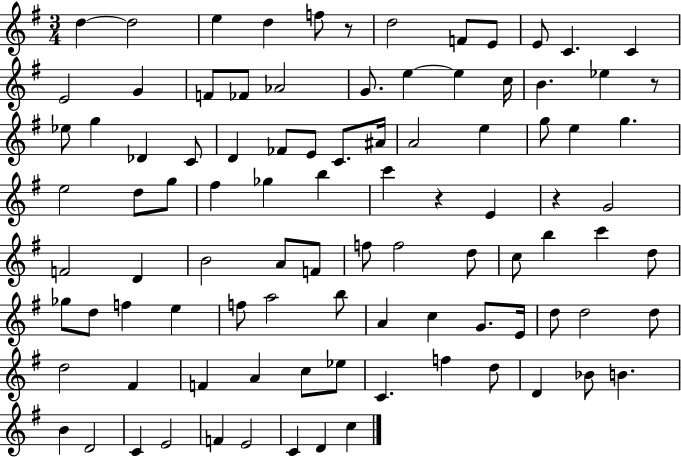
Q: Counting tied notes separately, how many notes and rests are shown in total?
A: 96